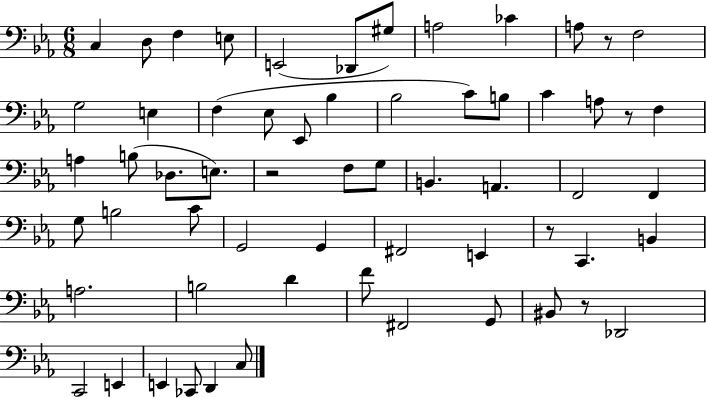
{
  \clef bass
  \numericTimeSignature
  \time 6/8
  \key ees \major
  c4 d8 f4 e8 | e,2( des,8 gis8) | a2 ces'4 | a8 r8 f2 | \break g2 e4 | f4( ees8 ees,8 bes4 | bes2 c'8) b8 | c'4 a8 r8 f4 | \break a4 b8( des8. e8.) | r2 f8 g8 | b,4. a,4. | f,2 f,4 | \break g8 b2 c'8 | g,2 g,4 | fis,2 e,4 | r8 c,4. b,4 | \break a2. | b2 d'4 | f'8 fis,2 g,8 | bis,8 r8 des,2 | \break c,2 e,4 | e,4 ces,8 d,4 c8 | \bar "|."
}